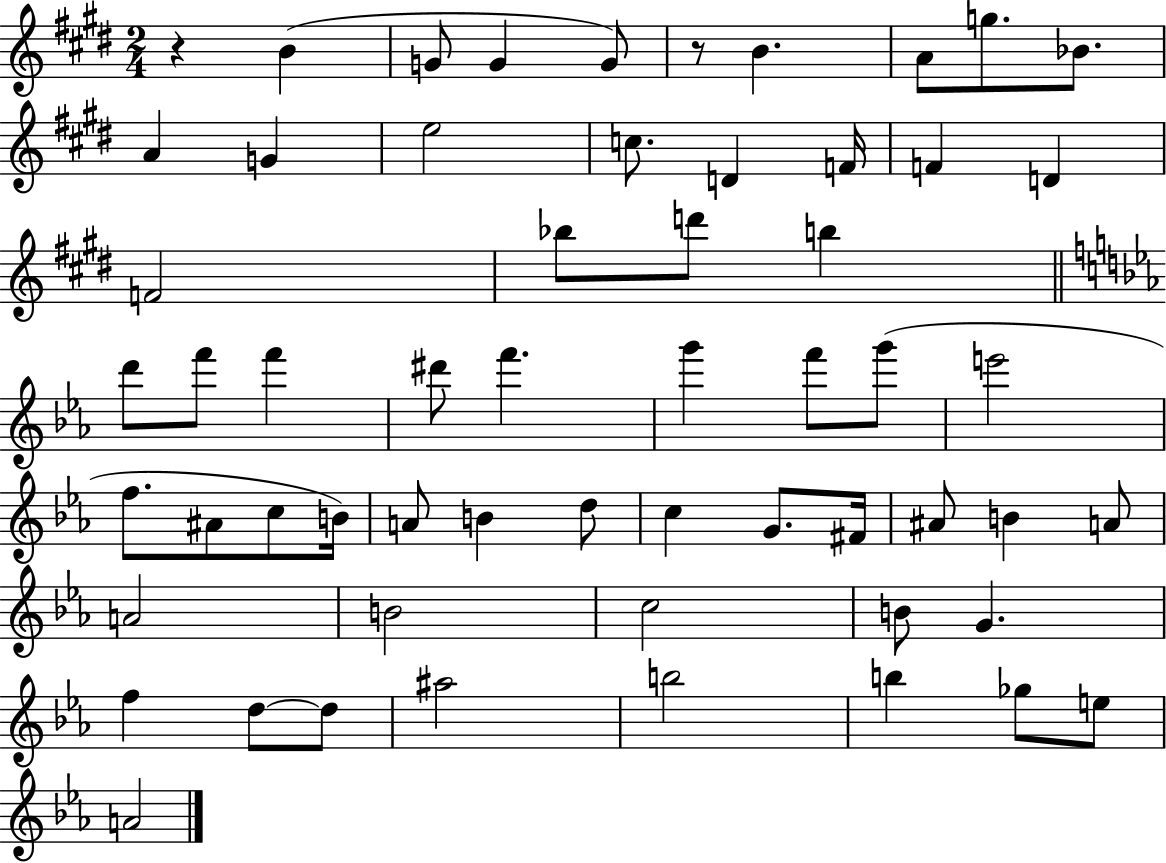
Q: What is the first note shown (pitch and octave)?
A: B4